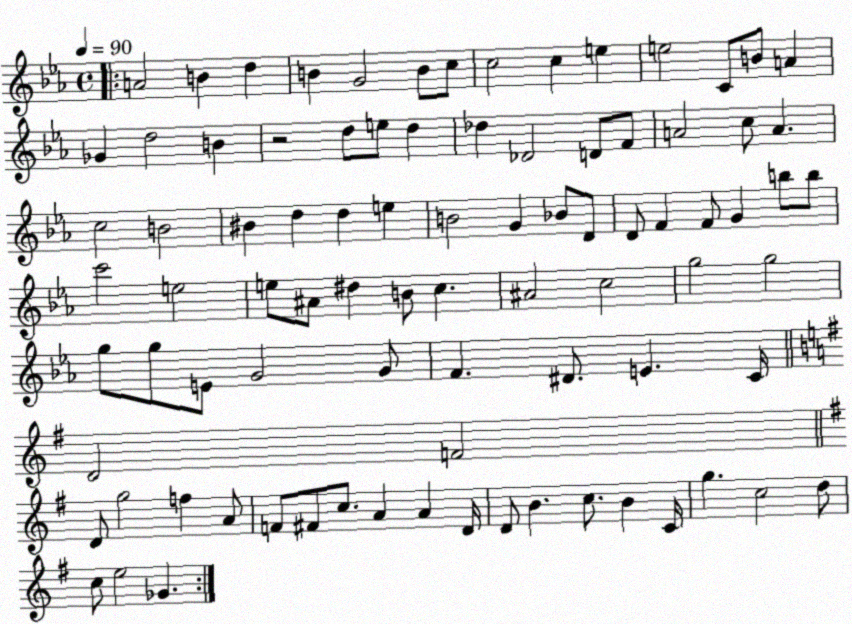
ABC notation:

X:1
T:
M:C
L:1/8
Q:1/4=90
K:Eb
|: =A4 =B2 d2 | =B2 G4 =B c | c4 c2 =e2 | =e4 C =B =A2 |
_G2 d4 =B2 | z4 d =e d2 | _d2 _D4 =D F | =A4 c =A3 |
c4 =B4 | ^B2 d2 d2 =e2 | =B4 G2 _B D | D F2 F G2 =b =b |
c'4 =e4 | =e ^A ^d2 =B c3 | ^A4 c4 | g4 g4 |
g g =E G4 G | F3 ^D3/2 =E3 C/2 ||
K:G
D4 =F4 ||
K:G
D g4 =f2 A | =F ^F c3/2 A2 A2 D/2 | D B3 c3/2 B2 C/2 | g3 c4 d |
c e4 _G3 :|